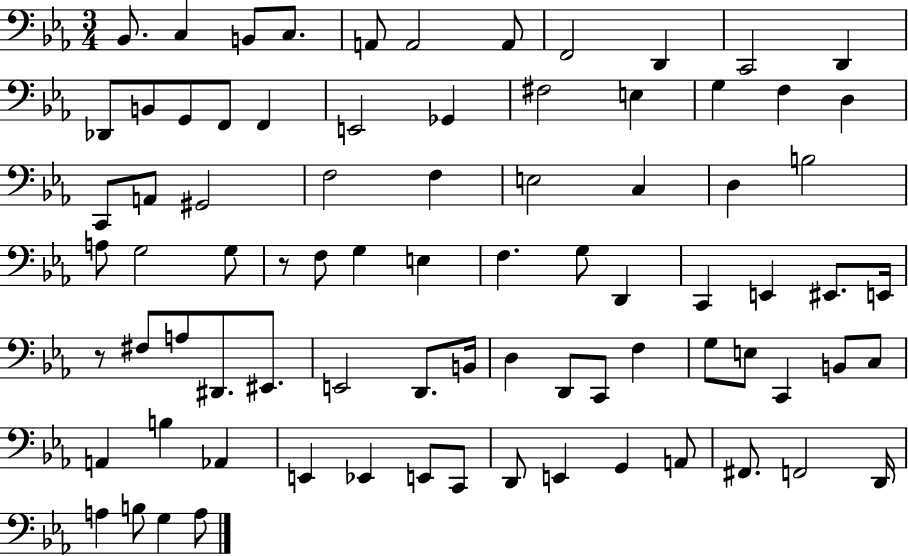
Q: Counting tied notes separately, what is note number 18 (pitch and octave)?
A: Gb2